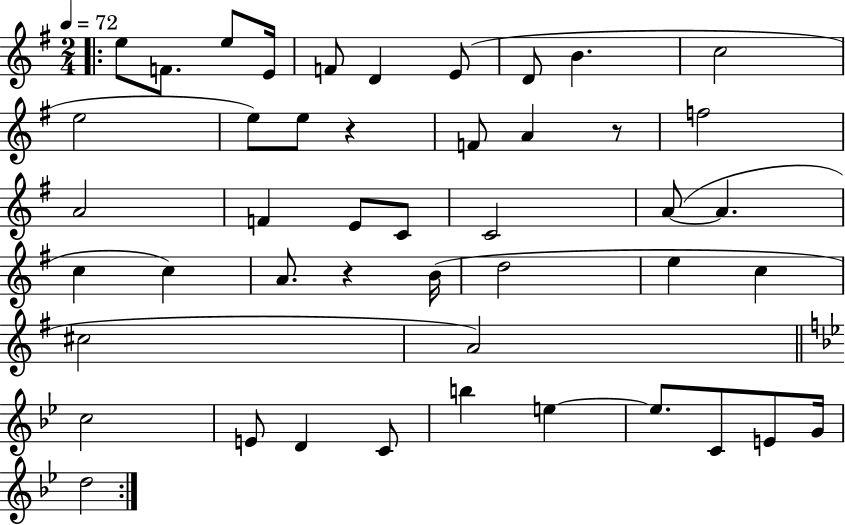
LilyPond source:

{
  \clef treble
  \numericTimeSignature
  \time 2/4
  \key g \major
  \tempo 4 = 72
  \repeat volta 2 { \bar ".|:" e''8 f'8. e''8 e'16 | f'8 d'4 e'8( | d'8 b'4. | c''2 | \break e''2 | e''8) e''8 r4 | f'8 a'4 r8 | f''2 | \break a'2 | f'4 e'8 c'8 | c'2 | a'8~( a'4. | \break c''4 c''4) | a'8. r4 b'16( | d''2 | e''4 c''4 | \break cis''2 | a'2) | \bar "||" \break \key bes \major c''2 | e'8 d'4 c'8 | b''4 e''4~ | e''8. c'8 e'8 g'16 | \break d''2 | }
}